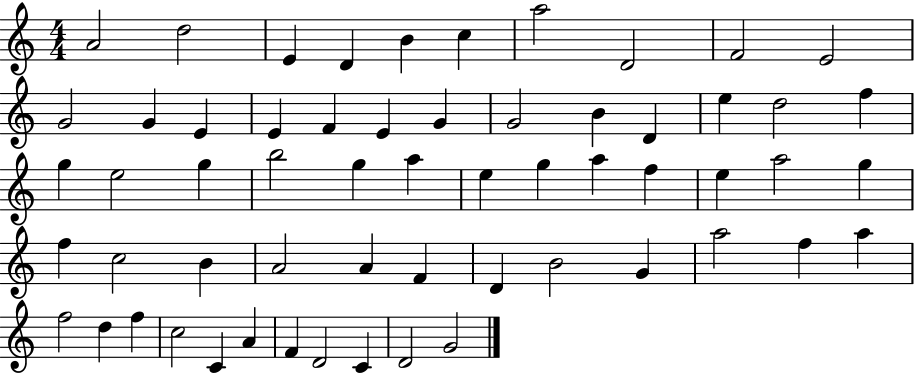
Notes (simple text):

A4/h D5/h E4/q D4/q B4/q C5/q A5/h D4/h F4/h E4/h G4/h G4/q E4/q E4/q F4/q E4/q G4/q G4/h B4/q D4/q E5/q D5/h F5/q G5/q E5/h G5/q B5/h G5/q A5/q E5/q G5/q A5/q F5/q E5/q A5/h G5/q F5/q C5/h B4/q A4/h A4/q F4/q D4/q B4/h G4/q A5/h F5/q A5/q F5/h D5/q F5/q C5/h C4/q A4/q F4/q D4/h C4/q D4/h G4/h